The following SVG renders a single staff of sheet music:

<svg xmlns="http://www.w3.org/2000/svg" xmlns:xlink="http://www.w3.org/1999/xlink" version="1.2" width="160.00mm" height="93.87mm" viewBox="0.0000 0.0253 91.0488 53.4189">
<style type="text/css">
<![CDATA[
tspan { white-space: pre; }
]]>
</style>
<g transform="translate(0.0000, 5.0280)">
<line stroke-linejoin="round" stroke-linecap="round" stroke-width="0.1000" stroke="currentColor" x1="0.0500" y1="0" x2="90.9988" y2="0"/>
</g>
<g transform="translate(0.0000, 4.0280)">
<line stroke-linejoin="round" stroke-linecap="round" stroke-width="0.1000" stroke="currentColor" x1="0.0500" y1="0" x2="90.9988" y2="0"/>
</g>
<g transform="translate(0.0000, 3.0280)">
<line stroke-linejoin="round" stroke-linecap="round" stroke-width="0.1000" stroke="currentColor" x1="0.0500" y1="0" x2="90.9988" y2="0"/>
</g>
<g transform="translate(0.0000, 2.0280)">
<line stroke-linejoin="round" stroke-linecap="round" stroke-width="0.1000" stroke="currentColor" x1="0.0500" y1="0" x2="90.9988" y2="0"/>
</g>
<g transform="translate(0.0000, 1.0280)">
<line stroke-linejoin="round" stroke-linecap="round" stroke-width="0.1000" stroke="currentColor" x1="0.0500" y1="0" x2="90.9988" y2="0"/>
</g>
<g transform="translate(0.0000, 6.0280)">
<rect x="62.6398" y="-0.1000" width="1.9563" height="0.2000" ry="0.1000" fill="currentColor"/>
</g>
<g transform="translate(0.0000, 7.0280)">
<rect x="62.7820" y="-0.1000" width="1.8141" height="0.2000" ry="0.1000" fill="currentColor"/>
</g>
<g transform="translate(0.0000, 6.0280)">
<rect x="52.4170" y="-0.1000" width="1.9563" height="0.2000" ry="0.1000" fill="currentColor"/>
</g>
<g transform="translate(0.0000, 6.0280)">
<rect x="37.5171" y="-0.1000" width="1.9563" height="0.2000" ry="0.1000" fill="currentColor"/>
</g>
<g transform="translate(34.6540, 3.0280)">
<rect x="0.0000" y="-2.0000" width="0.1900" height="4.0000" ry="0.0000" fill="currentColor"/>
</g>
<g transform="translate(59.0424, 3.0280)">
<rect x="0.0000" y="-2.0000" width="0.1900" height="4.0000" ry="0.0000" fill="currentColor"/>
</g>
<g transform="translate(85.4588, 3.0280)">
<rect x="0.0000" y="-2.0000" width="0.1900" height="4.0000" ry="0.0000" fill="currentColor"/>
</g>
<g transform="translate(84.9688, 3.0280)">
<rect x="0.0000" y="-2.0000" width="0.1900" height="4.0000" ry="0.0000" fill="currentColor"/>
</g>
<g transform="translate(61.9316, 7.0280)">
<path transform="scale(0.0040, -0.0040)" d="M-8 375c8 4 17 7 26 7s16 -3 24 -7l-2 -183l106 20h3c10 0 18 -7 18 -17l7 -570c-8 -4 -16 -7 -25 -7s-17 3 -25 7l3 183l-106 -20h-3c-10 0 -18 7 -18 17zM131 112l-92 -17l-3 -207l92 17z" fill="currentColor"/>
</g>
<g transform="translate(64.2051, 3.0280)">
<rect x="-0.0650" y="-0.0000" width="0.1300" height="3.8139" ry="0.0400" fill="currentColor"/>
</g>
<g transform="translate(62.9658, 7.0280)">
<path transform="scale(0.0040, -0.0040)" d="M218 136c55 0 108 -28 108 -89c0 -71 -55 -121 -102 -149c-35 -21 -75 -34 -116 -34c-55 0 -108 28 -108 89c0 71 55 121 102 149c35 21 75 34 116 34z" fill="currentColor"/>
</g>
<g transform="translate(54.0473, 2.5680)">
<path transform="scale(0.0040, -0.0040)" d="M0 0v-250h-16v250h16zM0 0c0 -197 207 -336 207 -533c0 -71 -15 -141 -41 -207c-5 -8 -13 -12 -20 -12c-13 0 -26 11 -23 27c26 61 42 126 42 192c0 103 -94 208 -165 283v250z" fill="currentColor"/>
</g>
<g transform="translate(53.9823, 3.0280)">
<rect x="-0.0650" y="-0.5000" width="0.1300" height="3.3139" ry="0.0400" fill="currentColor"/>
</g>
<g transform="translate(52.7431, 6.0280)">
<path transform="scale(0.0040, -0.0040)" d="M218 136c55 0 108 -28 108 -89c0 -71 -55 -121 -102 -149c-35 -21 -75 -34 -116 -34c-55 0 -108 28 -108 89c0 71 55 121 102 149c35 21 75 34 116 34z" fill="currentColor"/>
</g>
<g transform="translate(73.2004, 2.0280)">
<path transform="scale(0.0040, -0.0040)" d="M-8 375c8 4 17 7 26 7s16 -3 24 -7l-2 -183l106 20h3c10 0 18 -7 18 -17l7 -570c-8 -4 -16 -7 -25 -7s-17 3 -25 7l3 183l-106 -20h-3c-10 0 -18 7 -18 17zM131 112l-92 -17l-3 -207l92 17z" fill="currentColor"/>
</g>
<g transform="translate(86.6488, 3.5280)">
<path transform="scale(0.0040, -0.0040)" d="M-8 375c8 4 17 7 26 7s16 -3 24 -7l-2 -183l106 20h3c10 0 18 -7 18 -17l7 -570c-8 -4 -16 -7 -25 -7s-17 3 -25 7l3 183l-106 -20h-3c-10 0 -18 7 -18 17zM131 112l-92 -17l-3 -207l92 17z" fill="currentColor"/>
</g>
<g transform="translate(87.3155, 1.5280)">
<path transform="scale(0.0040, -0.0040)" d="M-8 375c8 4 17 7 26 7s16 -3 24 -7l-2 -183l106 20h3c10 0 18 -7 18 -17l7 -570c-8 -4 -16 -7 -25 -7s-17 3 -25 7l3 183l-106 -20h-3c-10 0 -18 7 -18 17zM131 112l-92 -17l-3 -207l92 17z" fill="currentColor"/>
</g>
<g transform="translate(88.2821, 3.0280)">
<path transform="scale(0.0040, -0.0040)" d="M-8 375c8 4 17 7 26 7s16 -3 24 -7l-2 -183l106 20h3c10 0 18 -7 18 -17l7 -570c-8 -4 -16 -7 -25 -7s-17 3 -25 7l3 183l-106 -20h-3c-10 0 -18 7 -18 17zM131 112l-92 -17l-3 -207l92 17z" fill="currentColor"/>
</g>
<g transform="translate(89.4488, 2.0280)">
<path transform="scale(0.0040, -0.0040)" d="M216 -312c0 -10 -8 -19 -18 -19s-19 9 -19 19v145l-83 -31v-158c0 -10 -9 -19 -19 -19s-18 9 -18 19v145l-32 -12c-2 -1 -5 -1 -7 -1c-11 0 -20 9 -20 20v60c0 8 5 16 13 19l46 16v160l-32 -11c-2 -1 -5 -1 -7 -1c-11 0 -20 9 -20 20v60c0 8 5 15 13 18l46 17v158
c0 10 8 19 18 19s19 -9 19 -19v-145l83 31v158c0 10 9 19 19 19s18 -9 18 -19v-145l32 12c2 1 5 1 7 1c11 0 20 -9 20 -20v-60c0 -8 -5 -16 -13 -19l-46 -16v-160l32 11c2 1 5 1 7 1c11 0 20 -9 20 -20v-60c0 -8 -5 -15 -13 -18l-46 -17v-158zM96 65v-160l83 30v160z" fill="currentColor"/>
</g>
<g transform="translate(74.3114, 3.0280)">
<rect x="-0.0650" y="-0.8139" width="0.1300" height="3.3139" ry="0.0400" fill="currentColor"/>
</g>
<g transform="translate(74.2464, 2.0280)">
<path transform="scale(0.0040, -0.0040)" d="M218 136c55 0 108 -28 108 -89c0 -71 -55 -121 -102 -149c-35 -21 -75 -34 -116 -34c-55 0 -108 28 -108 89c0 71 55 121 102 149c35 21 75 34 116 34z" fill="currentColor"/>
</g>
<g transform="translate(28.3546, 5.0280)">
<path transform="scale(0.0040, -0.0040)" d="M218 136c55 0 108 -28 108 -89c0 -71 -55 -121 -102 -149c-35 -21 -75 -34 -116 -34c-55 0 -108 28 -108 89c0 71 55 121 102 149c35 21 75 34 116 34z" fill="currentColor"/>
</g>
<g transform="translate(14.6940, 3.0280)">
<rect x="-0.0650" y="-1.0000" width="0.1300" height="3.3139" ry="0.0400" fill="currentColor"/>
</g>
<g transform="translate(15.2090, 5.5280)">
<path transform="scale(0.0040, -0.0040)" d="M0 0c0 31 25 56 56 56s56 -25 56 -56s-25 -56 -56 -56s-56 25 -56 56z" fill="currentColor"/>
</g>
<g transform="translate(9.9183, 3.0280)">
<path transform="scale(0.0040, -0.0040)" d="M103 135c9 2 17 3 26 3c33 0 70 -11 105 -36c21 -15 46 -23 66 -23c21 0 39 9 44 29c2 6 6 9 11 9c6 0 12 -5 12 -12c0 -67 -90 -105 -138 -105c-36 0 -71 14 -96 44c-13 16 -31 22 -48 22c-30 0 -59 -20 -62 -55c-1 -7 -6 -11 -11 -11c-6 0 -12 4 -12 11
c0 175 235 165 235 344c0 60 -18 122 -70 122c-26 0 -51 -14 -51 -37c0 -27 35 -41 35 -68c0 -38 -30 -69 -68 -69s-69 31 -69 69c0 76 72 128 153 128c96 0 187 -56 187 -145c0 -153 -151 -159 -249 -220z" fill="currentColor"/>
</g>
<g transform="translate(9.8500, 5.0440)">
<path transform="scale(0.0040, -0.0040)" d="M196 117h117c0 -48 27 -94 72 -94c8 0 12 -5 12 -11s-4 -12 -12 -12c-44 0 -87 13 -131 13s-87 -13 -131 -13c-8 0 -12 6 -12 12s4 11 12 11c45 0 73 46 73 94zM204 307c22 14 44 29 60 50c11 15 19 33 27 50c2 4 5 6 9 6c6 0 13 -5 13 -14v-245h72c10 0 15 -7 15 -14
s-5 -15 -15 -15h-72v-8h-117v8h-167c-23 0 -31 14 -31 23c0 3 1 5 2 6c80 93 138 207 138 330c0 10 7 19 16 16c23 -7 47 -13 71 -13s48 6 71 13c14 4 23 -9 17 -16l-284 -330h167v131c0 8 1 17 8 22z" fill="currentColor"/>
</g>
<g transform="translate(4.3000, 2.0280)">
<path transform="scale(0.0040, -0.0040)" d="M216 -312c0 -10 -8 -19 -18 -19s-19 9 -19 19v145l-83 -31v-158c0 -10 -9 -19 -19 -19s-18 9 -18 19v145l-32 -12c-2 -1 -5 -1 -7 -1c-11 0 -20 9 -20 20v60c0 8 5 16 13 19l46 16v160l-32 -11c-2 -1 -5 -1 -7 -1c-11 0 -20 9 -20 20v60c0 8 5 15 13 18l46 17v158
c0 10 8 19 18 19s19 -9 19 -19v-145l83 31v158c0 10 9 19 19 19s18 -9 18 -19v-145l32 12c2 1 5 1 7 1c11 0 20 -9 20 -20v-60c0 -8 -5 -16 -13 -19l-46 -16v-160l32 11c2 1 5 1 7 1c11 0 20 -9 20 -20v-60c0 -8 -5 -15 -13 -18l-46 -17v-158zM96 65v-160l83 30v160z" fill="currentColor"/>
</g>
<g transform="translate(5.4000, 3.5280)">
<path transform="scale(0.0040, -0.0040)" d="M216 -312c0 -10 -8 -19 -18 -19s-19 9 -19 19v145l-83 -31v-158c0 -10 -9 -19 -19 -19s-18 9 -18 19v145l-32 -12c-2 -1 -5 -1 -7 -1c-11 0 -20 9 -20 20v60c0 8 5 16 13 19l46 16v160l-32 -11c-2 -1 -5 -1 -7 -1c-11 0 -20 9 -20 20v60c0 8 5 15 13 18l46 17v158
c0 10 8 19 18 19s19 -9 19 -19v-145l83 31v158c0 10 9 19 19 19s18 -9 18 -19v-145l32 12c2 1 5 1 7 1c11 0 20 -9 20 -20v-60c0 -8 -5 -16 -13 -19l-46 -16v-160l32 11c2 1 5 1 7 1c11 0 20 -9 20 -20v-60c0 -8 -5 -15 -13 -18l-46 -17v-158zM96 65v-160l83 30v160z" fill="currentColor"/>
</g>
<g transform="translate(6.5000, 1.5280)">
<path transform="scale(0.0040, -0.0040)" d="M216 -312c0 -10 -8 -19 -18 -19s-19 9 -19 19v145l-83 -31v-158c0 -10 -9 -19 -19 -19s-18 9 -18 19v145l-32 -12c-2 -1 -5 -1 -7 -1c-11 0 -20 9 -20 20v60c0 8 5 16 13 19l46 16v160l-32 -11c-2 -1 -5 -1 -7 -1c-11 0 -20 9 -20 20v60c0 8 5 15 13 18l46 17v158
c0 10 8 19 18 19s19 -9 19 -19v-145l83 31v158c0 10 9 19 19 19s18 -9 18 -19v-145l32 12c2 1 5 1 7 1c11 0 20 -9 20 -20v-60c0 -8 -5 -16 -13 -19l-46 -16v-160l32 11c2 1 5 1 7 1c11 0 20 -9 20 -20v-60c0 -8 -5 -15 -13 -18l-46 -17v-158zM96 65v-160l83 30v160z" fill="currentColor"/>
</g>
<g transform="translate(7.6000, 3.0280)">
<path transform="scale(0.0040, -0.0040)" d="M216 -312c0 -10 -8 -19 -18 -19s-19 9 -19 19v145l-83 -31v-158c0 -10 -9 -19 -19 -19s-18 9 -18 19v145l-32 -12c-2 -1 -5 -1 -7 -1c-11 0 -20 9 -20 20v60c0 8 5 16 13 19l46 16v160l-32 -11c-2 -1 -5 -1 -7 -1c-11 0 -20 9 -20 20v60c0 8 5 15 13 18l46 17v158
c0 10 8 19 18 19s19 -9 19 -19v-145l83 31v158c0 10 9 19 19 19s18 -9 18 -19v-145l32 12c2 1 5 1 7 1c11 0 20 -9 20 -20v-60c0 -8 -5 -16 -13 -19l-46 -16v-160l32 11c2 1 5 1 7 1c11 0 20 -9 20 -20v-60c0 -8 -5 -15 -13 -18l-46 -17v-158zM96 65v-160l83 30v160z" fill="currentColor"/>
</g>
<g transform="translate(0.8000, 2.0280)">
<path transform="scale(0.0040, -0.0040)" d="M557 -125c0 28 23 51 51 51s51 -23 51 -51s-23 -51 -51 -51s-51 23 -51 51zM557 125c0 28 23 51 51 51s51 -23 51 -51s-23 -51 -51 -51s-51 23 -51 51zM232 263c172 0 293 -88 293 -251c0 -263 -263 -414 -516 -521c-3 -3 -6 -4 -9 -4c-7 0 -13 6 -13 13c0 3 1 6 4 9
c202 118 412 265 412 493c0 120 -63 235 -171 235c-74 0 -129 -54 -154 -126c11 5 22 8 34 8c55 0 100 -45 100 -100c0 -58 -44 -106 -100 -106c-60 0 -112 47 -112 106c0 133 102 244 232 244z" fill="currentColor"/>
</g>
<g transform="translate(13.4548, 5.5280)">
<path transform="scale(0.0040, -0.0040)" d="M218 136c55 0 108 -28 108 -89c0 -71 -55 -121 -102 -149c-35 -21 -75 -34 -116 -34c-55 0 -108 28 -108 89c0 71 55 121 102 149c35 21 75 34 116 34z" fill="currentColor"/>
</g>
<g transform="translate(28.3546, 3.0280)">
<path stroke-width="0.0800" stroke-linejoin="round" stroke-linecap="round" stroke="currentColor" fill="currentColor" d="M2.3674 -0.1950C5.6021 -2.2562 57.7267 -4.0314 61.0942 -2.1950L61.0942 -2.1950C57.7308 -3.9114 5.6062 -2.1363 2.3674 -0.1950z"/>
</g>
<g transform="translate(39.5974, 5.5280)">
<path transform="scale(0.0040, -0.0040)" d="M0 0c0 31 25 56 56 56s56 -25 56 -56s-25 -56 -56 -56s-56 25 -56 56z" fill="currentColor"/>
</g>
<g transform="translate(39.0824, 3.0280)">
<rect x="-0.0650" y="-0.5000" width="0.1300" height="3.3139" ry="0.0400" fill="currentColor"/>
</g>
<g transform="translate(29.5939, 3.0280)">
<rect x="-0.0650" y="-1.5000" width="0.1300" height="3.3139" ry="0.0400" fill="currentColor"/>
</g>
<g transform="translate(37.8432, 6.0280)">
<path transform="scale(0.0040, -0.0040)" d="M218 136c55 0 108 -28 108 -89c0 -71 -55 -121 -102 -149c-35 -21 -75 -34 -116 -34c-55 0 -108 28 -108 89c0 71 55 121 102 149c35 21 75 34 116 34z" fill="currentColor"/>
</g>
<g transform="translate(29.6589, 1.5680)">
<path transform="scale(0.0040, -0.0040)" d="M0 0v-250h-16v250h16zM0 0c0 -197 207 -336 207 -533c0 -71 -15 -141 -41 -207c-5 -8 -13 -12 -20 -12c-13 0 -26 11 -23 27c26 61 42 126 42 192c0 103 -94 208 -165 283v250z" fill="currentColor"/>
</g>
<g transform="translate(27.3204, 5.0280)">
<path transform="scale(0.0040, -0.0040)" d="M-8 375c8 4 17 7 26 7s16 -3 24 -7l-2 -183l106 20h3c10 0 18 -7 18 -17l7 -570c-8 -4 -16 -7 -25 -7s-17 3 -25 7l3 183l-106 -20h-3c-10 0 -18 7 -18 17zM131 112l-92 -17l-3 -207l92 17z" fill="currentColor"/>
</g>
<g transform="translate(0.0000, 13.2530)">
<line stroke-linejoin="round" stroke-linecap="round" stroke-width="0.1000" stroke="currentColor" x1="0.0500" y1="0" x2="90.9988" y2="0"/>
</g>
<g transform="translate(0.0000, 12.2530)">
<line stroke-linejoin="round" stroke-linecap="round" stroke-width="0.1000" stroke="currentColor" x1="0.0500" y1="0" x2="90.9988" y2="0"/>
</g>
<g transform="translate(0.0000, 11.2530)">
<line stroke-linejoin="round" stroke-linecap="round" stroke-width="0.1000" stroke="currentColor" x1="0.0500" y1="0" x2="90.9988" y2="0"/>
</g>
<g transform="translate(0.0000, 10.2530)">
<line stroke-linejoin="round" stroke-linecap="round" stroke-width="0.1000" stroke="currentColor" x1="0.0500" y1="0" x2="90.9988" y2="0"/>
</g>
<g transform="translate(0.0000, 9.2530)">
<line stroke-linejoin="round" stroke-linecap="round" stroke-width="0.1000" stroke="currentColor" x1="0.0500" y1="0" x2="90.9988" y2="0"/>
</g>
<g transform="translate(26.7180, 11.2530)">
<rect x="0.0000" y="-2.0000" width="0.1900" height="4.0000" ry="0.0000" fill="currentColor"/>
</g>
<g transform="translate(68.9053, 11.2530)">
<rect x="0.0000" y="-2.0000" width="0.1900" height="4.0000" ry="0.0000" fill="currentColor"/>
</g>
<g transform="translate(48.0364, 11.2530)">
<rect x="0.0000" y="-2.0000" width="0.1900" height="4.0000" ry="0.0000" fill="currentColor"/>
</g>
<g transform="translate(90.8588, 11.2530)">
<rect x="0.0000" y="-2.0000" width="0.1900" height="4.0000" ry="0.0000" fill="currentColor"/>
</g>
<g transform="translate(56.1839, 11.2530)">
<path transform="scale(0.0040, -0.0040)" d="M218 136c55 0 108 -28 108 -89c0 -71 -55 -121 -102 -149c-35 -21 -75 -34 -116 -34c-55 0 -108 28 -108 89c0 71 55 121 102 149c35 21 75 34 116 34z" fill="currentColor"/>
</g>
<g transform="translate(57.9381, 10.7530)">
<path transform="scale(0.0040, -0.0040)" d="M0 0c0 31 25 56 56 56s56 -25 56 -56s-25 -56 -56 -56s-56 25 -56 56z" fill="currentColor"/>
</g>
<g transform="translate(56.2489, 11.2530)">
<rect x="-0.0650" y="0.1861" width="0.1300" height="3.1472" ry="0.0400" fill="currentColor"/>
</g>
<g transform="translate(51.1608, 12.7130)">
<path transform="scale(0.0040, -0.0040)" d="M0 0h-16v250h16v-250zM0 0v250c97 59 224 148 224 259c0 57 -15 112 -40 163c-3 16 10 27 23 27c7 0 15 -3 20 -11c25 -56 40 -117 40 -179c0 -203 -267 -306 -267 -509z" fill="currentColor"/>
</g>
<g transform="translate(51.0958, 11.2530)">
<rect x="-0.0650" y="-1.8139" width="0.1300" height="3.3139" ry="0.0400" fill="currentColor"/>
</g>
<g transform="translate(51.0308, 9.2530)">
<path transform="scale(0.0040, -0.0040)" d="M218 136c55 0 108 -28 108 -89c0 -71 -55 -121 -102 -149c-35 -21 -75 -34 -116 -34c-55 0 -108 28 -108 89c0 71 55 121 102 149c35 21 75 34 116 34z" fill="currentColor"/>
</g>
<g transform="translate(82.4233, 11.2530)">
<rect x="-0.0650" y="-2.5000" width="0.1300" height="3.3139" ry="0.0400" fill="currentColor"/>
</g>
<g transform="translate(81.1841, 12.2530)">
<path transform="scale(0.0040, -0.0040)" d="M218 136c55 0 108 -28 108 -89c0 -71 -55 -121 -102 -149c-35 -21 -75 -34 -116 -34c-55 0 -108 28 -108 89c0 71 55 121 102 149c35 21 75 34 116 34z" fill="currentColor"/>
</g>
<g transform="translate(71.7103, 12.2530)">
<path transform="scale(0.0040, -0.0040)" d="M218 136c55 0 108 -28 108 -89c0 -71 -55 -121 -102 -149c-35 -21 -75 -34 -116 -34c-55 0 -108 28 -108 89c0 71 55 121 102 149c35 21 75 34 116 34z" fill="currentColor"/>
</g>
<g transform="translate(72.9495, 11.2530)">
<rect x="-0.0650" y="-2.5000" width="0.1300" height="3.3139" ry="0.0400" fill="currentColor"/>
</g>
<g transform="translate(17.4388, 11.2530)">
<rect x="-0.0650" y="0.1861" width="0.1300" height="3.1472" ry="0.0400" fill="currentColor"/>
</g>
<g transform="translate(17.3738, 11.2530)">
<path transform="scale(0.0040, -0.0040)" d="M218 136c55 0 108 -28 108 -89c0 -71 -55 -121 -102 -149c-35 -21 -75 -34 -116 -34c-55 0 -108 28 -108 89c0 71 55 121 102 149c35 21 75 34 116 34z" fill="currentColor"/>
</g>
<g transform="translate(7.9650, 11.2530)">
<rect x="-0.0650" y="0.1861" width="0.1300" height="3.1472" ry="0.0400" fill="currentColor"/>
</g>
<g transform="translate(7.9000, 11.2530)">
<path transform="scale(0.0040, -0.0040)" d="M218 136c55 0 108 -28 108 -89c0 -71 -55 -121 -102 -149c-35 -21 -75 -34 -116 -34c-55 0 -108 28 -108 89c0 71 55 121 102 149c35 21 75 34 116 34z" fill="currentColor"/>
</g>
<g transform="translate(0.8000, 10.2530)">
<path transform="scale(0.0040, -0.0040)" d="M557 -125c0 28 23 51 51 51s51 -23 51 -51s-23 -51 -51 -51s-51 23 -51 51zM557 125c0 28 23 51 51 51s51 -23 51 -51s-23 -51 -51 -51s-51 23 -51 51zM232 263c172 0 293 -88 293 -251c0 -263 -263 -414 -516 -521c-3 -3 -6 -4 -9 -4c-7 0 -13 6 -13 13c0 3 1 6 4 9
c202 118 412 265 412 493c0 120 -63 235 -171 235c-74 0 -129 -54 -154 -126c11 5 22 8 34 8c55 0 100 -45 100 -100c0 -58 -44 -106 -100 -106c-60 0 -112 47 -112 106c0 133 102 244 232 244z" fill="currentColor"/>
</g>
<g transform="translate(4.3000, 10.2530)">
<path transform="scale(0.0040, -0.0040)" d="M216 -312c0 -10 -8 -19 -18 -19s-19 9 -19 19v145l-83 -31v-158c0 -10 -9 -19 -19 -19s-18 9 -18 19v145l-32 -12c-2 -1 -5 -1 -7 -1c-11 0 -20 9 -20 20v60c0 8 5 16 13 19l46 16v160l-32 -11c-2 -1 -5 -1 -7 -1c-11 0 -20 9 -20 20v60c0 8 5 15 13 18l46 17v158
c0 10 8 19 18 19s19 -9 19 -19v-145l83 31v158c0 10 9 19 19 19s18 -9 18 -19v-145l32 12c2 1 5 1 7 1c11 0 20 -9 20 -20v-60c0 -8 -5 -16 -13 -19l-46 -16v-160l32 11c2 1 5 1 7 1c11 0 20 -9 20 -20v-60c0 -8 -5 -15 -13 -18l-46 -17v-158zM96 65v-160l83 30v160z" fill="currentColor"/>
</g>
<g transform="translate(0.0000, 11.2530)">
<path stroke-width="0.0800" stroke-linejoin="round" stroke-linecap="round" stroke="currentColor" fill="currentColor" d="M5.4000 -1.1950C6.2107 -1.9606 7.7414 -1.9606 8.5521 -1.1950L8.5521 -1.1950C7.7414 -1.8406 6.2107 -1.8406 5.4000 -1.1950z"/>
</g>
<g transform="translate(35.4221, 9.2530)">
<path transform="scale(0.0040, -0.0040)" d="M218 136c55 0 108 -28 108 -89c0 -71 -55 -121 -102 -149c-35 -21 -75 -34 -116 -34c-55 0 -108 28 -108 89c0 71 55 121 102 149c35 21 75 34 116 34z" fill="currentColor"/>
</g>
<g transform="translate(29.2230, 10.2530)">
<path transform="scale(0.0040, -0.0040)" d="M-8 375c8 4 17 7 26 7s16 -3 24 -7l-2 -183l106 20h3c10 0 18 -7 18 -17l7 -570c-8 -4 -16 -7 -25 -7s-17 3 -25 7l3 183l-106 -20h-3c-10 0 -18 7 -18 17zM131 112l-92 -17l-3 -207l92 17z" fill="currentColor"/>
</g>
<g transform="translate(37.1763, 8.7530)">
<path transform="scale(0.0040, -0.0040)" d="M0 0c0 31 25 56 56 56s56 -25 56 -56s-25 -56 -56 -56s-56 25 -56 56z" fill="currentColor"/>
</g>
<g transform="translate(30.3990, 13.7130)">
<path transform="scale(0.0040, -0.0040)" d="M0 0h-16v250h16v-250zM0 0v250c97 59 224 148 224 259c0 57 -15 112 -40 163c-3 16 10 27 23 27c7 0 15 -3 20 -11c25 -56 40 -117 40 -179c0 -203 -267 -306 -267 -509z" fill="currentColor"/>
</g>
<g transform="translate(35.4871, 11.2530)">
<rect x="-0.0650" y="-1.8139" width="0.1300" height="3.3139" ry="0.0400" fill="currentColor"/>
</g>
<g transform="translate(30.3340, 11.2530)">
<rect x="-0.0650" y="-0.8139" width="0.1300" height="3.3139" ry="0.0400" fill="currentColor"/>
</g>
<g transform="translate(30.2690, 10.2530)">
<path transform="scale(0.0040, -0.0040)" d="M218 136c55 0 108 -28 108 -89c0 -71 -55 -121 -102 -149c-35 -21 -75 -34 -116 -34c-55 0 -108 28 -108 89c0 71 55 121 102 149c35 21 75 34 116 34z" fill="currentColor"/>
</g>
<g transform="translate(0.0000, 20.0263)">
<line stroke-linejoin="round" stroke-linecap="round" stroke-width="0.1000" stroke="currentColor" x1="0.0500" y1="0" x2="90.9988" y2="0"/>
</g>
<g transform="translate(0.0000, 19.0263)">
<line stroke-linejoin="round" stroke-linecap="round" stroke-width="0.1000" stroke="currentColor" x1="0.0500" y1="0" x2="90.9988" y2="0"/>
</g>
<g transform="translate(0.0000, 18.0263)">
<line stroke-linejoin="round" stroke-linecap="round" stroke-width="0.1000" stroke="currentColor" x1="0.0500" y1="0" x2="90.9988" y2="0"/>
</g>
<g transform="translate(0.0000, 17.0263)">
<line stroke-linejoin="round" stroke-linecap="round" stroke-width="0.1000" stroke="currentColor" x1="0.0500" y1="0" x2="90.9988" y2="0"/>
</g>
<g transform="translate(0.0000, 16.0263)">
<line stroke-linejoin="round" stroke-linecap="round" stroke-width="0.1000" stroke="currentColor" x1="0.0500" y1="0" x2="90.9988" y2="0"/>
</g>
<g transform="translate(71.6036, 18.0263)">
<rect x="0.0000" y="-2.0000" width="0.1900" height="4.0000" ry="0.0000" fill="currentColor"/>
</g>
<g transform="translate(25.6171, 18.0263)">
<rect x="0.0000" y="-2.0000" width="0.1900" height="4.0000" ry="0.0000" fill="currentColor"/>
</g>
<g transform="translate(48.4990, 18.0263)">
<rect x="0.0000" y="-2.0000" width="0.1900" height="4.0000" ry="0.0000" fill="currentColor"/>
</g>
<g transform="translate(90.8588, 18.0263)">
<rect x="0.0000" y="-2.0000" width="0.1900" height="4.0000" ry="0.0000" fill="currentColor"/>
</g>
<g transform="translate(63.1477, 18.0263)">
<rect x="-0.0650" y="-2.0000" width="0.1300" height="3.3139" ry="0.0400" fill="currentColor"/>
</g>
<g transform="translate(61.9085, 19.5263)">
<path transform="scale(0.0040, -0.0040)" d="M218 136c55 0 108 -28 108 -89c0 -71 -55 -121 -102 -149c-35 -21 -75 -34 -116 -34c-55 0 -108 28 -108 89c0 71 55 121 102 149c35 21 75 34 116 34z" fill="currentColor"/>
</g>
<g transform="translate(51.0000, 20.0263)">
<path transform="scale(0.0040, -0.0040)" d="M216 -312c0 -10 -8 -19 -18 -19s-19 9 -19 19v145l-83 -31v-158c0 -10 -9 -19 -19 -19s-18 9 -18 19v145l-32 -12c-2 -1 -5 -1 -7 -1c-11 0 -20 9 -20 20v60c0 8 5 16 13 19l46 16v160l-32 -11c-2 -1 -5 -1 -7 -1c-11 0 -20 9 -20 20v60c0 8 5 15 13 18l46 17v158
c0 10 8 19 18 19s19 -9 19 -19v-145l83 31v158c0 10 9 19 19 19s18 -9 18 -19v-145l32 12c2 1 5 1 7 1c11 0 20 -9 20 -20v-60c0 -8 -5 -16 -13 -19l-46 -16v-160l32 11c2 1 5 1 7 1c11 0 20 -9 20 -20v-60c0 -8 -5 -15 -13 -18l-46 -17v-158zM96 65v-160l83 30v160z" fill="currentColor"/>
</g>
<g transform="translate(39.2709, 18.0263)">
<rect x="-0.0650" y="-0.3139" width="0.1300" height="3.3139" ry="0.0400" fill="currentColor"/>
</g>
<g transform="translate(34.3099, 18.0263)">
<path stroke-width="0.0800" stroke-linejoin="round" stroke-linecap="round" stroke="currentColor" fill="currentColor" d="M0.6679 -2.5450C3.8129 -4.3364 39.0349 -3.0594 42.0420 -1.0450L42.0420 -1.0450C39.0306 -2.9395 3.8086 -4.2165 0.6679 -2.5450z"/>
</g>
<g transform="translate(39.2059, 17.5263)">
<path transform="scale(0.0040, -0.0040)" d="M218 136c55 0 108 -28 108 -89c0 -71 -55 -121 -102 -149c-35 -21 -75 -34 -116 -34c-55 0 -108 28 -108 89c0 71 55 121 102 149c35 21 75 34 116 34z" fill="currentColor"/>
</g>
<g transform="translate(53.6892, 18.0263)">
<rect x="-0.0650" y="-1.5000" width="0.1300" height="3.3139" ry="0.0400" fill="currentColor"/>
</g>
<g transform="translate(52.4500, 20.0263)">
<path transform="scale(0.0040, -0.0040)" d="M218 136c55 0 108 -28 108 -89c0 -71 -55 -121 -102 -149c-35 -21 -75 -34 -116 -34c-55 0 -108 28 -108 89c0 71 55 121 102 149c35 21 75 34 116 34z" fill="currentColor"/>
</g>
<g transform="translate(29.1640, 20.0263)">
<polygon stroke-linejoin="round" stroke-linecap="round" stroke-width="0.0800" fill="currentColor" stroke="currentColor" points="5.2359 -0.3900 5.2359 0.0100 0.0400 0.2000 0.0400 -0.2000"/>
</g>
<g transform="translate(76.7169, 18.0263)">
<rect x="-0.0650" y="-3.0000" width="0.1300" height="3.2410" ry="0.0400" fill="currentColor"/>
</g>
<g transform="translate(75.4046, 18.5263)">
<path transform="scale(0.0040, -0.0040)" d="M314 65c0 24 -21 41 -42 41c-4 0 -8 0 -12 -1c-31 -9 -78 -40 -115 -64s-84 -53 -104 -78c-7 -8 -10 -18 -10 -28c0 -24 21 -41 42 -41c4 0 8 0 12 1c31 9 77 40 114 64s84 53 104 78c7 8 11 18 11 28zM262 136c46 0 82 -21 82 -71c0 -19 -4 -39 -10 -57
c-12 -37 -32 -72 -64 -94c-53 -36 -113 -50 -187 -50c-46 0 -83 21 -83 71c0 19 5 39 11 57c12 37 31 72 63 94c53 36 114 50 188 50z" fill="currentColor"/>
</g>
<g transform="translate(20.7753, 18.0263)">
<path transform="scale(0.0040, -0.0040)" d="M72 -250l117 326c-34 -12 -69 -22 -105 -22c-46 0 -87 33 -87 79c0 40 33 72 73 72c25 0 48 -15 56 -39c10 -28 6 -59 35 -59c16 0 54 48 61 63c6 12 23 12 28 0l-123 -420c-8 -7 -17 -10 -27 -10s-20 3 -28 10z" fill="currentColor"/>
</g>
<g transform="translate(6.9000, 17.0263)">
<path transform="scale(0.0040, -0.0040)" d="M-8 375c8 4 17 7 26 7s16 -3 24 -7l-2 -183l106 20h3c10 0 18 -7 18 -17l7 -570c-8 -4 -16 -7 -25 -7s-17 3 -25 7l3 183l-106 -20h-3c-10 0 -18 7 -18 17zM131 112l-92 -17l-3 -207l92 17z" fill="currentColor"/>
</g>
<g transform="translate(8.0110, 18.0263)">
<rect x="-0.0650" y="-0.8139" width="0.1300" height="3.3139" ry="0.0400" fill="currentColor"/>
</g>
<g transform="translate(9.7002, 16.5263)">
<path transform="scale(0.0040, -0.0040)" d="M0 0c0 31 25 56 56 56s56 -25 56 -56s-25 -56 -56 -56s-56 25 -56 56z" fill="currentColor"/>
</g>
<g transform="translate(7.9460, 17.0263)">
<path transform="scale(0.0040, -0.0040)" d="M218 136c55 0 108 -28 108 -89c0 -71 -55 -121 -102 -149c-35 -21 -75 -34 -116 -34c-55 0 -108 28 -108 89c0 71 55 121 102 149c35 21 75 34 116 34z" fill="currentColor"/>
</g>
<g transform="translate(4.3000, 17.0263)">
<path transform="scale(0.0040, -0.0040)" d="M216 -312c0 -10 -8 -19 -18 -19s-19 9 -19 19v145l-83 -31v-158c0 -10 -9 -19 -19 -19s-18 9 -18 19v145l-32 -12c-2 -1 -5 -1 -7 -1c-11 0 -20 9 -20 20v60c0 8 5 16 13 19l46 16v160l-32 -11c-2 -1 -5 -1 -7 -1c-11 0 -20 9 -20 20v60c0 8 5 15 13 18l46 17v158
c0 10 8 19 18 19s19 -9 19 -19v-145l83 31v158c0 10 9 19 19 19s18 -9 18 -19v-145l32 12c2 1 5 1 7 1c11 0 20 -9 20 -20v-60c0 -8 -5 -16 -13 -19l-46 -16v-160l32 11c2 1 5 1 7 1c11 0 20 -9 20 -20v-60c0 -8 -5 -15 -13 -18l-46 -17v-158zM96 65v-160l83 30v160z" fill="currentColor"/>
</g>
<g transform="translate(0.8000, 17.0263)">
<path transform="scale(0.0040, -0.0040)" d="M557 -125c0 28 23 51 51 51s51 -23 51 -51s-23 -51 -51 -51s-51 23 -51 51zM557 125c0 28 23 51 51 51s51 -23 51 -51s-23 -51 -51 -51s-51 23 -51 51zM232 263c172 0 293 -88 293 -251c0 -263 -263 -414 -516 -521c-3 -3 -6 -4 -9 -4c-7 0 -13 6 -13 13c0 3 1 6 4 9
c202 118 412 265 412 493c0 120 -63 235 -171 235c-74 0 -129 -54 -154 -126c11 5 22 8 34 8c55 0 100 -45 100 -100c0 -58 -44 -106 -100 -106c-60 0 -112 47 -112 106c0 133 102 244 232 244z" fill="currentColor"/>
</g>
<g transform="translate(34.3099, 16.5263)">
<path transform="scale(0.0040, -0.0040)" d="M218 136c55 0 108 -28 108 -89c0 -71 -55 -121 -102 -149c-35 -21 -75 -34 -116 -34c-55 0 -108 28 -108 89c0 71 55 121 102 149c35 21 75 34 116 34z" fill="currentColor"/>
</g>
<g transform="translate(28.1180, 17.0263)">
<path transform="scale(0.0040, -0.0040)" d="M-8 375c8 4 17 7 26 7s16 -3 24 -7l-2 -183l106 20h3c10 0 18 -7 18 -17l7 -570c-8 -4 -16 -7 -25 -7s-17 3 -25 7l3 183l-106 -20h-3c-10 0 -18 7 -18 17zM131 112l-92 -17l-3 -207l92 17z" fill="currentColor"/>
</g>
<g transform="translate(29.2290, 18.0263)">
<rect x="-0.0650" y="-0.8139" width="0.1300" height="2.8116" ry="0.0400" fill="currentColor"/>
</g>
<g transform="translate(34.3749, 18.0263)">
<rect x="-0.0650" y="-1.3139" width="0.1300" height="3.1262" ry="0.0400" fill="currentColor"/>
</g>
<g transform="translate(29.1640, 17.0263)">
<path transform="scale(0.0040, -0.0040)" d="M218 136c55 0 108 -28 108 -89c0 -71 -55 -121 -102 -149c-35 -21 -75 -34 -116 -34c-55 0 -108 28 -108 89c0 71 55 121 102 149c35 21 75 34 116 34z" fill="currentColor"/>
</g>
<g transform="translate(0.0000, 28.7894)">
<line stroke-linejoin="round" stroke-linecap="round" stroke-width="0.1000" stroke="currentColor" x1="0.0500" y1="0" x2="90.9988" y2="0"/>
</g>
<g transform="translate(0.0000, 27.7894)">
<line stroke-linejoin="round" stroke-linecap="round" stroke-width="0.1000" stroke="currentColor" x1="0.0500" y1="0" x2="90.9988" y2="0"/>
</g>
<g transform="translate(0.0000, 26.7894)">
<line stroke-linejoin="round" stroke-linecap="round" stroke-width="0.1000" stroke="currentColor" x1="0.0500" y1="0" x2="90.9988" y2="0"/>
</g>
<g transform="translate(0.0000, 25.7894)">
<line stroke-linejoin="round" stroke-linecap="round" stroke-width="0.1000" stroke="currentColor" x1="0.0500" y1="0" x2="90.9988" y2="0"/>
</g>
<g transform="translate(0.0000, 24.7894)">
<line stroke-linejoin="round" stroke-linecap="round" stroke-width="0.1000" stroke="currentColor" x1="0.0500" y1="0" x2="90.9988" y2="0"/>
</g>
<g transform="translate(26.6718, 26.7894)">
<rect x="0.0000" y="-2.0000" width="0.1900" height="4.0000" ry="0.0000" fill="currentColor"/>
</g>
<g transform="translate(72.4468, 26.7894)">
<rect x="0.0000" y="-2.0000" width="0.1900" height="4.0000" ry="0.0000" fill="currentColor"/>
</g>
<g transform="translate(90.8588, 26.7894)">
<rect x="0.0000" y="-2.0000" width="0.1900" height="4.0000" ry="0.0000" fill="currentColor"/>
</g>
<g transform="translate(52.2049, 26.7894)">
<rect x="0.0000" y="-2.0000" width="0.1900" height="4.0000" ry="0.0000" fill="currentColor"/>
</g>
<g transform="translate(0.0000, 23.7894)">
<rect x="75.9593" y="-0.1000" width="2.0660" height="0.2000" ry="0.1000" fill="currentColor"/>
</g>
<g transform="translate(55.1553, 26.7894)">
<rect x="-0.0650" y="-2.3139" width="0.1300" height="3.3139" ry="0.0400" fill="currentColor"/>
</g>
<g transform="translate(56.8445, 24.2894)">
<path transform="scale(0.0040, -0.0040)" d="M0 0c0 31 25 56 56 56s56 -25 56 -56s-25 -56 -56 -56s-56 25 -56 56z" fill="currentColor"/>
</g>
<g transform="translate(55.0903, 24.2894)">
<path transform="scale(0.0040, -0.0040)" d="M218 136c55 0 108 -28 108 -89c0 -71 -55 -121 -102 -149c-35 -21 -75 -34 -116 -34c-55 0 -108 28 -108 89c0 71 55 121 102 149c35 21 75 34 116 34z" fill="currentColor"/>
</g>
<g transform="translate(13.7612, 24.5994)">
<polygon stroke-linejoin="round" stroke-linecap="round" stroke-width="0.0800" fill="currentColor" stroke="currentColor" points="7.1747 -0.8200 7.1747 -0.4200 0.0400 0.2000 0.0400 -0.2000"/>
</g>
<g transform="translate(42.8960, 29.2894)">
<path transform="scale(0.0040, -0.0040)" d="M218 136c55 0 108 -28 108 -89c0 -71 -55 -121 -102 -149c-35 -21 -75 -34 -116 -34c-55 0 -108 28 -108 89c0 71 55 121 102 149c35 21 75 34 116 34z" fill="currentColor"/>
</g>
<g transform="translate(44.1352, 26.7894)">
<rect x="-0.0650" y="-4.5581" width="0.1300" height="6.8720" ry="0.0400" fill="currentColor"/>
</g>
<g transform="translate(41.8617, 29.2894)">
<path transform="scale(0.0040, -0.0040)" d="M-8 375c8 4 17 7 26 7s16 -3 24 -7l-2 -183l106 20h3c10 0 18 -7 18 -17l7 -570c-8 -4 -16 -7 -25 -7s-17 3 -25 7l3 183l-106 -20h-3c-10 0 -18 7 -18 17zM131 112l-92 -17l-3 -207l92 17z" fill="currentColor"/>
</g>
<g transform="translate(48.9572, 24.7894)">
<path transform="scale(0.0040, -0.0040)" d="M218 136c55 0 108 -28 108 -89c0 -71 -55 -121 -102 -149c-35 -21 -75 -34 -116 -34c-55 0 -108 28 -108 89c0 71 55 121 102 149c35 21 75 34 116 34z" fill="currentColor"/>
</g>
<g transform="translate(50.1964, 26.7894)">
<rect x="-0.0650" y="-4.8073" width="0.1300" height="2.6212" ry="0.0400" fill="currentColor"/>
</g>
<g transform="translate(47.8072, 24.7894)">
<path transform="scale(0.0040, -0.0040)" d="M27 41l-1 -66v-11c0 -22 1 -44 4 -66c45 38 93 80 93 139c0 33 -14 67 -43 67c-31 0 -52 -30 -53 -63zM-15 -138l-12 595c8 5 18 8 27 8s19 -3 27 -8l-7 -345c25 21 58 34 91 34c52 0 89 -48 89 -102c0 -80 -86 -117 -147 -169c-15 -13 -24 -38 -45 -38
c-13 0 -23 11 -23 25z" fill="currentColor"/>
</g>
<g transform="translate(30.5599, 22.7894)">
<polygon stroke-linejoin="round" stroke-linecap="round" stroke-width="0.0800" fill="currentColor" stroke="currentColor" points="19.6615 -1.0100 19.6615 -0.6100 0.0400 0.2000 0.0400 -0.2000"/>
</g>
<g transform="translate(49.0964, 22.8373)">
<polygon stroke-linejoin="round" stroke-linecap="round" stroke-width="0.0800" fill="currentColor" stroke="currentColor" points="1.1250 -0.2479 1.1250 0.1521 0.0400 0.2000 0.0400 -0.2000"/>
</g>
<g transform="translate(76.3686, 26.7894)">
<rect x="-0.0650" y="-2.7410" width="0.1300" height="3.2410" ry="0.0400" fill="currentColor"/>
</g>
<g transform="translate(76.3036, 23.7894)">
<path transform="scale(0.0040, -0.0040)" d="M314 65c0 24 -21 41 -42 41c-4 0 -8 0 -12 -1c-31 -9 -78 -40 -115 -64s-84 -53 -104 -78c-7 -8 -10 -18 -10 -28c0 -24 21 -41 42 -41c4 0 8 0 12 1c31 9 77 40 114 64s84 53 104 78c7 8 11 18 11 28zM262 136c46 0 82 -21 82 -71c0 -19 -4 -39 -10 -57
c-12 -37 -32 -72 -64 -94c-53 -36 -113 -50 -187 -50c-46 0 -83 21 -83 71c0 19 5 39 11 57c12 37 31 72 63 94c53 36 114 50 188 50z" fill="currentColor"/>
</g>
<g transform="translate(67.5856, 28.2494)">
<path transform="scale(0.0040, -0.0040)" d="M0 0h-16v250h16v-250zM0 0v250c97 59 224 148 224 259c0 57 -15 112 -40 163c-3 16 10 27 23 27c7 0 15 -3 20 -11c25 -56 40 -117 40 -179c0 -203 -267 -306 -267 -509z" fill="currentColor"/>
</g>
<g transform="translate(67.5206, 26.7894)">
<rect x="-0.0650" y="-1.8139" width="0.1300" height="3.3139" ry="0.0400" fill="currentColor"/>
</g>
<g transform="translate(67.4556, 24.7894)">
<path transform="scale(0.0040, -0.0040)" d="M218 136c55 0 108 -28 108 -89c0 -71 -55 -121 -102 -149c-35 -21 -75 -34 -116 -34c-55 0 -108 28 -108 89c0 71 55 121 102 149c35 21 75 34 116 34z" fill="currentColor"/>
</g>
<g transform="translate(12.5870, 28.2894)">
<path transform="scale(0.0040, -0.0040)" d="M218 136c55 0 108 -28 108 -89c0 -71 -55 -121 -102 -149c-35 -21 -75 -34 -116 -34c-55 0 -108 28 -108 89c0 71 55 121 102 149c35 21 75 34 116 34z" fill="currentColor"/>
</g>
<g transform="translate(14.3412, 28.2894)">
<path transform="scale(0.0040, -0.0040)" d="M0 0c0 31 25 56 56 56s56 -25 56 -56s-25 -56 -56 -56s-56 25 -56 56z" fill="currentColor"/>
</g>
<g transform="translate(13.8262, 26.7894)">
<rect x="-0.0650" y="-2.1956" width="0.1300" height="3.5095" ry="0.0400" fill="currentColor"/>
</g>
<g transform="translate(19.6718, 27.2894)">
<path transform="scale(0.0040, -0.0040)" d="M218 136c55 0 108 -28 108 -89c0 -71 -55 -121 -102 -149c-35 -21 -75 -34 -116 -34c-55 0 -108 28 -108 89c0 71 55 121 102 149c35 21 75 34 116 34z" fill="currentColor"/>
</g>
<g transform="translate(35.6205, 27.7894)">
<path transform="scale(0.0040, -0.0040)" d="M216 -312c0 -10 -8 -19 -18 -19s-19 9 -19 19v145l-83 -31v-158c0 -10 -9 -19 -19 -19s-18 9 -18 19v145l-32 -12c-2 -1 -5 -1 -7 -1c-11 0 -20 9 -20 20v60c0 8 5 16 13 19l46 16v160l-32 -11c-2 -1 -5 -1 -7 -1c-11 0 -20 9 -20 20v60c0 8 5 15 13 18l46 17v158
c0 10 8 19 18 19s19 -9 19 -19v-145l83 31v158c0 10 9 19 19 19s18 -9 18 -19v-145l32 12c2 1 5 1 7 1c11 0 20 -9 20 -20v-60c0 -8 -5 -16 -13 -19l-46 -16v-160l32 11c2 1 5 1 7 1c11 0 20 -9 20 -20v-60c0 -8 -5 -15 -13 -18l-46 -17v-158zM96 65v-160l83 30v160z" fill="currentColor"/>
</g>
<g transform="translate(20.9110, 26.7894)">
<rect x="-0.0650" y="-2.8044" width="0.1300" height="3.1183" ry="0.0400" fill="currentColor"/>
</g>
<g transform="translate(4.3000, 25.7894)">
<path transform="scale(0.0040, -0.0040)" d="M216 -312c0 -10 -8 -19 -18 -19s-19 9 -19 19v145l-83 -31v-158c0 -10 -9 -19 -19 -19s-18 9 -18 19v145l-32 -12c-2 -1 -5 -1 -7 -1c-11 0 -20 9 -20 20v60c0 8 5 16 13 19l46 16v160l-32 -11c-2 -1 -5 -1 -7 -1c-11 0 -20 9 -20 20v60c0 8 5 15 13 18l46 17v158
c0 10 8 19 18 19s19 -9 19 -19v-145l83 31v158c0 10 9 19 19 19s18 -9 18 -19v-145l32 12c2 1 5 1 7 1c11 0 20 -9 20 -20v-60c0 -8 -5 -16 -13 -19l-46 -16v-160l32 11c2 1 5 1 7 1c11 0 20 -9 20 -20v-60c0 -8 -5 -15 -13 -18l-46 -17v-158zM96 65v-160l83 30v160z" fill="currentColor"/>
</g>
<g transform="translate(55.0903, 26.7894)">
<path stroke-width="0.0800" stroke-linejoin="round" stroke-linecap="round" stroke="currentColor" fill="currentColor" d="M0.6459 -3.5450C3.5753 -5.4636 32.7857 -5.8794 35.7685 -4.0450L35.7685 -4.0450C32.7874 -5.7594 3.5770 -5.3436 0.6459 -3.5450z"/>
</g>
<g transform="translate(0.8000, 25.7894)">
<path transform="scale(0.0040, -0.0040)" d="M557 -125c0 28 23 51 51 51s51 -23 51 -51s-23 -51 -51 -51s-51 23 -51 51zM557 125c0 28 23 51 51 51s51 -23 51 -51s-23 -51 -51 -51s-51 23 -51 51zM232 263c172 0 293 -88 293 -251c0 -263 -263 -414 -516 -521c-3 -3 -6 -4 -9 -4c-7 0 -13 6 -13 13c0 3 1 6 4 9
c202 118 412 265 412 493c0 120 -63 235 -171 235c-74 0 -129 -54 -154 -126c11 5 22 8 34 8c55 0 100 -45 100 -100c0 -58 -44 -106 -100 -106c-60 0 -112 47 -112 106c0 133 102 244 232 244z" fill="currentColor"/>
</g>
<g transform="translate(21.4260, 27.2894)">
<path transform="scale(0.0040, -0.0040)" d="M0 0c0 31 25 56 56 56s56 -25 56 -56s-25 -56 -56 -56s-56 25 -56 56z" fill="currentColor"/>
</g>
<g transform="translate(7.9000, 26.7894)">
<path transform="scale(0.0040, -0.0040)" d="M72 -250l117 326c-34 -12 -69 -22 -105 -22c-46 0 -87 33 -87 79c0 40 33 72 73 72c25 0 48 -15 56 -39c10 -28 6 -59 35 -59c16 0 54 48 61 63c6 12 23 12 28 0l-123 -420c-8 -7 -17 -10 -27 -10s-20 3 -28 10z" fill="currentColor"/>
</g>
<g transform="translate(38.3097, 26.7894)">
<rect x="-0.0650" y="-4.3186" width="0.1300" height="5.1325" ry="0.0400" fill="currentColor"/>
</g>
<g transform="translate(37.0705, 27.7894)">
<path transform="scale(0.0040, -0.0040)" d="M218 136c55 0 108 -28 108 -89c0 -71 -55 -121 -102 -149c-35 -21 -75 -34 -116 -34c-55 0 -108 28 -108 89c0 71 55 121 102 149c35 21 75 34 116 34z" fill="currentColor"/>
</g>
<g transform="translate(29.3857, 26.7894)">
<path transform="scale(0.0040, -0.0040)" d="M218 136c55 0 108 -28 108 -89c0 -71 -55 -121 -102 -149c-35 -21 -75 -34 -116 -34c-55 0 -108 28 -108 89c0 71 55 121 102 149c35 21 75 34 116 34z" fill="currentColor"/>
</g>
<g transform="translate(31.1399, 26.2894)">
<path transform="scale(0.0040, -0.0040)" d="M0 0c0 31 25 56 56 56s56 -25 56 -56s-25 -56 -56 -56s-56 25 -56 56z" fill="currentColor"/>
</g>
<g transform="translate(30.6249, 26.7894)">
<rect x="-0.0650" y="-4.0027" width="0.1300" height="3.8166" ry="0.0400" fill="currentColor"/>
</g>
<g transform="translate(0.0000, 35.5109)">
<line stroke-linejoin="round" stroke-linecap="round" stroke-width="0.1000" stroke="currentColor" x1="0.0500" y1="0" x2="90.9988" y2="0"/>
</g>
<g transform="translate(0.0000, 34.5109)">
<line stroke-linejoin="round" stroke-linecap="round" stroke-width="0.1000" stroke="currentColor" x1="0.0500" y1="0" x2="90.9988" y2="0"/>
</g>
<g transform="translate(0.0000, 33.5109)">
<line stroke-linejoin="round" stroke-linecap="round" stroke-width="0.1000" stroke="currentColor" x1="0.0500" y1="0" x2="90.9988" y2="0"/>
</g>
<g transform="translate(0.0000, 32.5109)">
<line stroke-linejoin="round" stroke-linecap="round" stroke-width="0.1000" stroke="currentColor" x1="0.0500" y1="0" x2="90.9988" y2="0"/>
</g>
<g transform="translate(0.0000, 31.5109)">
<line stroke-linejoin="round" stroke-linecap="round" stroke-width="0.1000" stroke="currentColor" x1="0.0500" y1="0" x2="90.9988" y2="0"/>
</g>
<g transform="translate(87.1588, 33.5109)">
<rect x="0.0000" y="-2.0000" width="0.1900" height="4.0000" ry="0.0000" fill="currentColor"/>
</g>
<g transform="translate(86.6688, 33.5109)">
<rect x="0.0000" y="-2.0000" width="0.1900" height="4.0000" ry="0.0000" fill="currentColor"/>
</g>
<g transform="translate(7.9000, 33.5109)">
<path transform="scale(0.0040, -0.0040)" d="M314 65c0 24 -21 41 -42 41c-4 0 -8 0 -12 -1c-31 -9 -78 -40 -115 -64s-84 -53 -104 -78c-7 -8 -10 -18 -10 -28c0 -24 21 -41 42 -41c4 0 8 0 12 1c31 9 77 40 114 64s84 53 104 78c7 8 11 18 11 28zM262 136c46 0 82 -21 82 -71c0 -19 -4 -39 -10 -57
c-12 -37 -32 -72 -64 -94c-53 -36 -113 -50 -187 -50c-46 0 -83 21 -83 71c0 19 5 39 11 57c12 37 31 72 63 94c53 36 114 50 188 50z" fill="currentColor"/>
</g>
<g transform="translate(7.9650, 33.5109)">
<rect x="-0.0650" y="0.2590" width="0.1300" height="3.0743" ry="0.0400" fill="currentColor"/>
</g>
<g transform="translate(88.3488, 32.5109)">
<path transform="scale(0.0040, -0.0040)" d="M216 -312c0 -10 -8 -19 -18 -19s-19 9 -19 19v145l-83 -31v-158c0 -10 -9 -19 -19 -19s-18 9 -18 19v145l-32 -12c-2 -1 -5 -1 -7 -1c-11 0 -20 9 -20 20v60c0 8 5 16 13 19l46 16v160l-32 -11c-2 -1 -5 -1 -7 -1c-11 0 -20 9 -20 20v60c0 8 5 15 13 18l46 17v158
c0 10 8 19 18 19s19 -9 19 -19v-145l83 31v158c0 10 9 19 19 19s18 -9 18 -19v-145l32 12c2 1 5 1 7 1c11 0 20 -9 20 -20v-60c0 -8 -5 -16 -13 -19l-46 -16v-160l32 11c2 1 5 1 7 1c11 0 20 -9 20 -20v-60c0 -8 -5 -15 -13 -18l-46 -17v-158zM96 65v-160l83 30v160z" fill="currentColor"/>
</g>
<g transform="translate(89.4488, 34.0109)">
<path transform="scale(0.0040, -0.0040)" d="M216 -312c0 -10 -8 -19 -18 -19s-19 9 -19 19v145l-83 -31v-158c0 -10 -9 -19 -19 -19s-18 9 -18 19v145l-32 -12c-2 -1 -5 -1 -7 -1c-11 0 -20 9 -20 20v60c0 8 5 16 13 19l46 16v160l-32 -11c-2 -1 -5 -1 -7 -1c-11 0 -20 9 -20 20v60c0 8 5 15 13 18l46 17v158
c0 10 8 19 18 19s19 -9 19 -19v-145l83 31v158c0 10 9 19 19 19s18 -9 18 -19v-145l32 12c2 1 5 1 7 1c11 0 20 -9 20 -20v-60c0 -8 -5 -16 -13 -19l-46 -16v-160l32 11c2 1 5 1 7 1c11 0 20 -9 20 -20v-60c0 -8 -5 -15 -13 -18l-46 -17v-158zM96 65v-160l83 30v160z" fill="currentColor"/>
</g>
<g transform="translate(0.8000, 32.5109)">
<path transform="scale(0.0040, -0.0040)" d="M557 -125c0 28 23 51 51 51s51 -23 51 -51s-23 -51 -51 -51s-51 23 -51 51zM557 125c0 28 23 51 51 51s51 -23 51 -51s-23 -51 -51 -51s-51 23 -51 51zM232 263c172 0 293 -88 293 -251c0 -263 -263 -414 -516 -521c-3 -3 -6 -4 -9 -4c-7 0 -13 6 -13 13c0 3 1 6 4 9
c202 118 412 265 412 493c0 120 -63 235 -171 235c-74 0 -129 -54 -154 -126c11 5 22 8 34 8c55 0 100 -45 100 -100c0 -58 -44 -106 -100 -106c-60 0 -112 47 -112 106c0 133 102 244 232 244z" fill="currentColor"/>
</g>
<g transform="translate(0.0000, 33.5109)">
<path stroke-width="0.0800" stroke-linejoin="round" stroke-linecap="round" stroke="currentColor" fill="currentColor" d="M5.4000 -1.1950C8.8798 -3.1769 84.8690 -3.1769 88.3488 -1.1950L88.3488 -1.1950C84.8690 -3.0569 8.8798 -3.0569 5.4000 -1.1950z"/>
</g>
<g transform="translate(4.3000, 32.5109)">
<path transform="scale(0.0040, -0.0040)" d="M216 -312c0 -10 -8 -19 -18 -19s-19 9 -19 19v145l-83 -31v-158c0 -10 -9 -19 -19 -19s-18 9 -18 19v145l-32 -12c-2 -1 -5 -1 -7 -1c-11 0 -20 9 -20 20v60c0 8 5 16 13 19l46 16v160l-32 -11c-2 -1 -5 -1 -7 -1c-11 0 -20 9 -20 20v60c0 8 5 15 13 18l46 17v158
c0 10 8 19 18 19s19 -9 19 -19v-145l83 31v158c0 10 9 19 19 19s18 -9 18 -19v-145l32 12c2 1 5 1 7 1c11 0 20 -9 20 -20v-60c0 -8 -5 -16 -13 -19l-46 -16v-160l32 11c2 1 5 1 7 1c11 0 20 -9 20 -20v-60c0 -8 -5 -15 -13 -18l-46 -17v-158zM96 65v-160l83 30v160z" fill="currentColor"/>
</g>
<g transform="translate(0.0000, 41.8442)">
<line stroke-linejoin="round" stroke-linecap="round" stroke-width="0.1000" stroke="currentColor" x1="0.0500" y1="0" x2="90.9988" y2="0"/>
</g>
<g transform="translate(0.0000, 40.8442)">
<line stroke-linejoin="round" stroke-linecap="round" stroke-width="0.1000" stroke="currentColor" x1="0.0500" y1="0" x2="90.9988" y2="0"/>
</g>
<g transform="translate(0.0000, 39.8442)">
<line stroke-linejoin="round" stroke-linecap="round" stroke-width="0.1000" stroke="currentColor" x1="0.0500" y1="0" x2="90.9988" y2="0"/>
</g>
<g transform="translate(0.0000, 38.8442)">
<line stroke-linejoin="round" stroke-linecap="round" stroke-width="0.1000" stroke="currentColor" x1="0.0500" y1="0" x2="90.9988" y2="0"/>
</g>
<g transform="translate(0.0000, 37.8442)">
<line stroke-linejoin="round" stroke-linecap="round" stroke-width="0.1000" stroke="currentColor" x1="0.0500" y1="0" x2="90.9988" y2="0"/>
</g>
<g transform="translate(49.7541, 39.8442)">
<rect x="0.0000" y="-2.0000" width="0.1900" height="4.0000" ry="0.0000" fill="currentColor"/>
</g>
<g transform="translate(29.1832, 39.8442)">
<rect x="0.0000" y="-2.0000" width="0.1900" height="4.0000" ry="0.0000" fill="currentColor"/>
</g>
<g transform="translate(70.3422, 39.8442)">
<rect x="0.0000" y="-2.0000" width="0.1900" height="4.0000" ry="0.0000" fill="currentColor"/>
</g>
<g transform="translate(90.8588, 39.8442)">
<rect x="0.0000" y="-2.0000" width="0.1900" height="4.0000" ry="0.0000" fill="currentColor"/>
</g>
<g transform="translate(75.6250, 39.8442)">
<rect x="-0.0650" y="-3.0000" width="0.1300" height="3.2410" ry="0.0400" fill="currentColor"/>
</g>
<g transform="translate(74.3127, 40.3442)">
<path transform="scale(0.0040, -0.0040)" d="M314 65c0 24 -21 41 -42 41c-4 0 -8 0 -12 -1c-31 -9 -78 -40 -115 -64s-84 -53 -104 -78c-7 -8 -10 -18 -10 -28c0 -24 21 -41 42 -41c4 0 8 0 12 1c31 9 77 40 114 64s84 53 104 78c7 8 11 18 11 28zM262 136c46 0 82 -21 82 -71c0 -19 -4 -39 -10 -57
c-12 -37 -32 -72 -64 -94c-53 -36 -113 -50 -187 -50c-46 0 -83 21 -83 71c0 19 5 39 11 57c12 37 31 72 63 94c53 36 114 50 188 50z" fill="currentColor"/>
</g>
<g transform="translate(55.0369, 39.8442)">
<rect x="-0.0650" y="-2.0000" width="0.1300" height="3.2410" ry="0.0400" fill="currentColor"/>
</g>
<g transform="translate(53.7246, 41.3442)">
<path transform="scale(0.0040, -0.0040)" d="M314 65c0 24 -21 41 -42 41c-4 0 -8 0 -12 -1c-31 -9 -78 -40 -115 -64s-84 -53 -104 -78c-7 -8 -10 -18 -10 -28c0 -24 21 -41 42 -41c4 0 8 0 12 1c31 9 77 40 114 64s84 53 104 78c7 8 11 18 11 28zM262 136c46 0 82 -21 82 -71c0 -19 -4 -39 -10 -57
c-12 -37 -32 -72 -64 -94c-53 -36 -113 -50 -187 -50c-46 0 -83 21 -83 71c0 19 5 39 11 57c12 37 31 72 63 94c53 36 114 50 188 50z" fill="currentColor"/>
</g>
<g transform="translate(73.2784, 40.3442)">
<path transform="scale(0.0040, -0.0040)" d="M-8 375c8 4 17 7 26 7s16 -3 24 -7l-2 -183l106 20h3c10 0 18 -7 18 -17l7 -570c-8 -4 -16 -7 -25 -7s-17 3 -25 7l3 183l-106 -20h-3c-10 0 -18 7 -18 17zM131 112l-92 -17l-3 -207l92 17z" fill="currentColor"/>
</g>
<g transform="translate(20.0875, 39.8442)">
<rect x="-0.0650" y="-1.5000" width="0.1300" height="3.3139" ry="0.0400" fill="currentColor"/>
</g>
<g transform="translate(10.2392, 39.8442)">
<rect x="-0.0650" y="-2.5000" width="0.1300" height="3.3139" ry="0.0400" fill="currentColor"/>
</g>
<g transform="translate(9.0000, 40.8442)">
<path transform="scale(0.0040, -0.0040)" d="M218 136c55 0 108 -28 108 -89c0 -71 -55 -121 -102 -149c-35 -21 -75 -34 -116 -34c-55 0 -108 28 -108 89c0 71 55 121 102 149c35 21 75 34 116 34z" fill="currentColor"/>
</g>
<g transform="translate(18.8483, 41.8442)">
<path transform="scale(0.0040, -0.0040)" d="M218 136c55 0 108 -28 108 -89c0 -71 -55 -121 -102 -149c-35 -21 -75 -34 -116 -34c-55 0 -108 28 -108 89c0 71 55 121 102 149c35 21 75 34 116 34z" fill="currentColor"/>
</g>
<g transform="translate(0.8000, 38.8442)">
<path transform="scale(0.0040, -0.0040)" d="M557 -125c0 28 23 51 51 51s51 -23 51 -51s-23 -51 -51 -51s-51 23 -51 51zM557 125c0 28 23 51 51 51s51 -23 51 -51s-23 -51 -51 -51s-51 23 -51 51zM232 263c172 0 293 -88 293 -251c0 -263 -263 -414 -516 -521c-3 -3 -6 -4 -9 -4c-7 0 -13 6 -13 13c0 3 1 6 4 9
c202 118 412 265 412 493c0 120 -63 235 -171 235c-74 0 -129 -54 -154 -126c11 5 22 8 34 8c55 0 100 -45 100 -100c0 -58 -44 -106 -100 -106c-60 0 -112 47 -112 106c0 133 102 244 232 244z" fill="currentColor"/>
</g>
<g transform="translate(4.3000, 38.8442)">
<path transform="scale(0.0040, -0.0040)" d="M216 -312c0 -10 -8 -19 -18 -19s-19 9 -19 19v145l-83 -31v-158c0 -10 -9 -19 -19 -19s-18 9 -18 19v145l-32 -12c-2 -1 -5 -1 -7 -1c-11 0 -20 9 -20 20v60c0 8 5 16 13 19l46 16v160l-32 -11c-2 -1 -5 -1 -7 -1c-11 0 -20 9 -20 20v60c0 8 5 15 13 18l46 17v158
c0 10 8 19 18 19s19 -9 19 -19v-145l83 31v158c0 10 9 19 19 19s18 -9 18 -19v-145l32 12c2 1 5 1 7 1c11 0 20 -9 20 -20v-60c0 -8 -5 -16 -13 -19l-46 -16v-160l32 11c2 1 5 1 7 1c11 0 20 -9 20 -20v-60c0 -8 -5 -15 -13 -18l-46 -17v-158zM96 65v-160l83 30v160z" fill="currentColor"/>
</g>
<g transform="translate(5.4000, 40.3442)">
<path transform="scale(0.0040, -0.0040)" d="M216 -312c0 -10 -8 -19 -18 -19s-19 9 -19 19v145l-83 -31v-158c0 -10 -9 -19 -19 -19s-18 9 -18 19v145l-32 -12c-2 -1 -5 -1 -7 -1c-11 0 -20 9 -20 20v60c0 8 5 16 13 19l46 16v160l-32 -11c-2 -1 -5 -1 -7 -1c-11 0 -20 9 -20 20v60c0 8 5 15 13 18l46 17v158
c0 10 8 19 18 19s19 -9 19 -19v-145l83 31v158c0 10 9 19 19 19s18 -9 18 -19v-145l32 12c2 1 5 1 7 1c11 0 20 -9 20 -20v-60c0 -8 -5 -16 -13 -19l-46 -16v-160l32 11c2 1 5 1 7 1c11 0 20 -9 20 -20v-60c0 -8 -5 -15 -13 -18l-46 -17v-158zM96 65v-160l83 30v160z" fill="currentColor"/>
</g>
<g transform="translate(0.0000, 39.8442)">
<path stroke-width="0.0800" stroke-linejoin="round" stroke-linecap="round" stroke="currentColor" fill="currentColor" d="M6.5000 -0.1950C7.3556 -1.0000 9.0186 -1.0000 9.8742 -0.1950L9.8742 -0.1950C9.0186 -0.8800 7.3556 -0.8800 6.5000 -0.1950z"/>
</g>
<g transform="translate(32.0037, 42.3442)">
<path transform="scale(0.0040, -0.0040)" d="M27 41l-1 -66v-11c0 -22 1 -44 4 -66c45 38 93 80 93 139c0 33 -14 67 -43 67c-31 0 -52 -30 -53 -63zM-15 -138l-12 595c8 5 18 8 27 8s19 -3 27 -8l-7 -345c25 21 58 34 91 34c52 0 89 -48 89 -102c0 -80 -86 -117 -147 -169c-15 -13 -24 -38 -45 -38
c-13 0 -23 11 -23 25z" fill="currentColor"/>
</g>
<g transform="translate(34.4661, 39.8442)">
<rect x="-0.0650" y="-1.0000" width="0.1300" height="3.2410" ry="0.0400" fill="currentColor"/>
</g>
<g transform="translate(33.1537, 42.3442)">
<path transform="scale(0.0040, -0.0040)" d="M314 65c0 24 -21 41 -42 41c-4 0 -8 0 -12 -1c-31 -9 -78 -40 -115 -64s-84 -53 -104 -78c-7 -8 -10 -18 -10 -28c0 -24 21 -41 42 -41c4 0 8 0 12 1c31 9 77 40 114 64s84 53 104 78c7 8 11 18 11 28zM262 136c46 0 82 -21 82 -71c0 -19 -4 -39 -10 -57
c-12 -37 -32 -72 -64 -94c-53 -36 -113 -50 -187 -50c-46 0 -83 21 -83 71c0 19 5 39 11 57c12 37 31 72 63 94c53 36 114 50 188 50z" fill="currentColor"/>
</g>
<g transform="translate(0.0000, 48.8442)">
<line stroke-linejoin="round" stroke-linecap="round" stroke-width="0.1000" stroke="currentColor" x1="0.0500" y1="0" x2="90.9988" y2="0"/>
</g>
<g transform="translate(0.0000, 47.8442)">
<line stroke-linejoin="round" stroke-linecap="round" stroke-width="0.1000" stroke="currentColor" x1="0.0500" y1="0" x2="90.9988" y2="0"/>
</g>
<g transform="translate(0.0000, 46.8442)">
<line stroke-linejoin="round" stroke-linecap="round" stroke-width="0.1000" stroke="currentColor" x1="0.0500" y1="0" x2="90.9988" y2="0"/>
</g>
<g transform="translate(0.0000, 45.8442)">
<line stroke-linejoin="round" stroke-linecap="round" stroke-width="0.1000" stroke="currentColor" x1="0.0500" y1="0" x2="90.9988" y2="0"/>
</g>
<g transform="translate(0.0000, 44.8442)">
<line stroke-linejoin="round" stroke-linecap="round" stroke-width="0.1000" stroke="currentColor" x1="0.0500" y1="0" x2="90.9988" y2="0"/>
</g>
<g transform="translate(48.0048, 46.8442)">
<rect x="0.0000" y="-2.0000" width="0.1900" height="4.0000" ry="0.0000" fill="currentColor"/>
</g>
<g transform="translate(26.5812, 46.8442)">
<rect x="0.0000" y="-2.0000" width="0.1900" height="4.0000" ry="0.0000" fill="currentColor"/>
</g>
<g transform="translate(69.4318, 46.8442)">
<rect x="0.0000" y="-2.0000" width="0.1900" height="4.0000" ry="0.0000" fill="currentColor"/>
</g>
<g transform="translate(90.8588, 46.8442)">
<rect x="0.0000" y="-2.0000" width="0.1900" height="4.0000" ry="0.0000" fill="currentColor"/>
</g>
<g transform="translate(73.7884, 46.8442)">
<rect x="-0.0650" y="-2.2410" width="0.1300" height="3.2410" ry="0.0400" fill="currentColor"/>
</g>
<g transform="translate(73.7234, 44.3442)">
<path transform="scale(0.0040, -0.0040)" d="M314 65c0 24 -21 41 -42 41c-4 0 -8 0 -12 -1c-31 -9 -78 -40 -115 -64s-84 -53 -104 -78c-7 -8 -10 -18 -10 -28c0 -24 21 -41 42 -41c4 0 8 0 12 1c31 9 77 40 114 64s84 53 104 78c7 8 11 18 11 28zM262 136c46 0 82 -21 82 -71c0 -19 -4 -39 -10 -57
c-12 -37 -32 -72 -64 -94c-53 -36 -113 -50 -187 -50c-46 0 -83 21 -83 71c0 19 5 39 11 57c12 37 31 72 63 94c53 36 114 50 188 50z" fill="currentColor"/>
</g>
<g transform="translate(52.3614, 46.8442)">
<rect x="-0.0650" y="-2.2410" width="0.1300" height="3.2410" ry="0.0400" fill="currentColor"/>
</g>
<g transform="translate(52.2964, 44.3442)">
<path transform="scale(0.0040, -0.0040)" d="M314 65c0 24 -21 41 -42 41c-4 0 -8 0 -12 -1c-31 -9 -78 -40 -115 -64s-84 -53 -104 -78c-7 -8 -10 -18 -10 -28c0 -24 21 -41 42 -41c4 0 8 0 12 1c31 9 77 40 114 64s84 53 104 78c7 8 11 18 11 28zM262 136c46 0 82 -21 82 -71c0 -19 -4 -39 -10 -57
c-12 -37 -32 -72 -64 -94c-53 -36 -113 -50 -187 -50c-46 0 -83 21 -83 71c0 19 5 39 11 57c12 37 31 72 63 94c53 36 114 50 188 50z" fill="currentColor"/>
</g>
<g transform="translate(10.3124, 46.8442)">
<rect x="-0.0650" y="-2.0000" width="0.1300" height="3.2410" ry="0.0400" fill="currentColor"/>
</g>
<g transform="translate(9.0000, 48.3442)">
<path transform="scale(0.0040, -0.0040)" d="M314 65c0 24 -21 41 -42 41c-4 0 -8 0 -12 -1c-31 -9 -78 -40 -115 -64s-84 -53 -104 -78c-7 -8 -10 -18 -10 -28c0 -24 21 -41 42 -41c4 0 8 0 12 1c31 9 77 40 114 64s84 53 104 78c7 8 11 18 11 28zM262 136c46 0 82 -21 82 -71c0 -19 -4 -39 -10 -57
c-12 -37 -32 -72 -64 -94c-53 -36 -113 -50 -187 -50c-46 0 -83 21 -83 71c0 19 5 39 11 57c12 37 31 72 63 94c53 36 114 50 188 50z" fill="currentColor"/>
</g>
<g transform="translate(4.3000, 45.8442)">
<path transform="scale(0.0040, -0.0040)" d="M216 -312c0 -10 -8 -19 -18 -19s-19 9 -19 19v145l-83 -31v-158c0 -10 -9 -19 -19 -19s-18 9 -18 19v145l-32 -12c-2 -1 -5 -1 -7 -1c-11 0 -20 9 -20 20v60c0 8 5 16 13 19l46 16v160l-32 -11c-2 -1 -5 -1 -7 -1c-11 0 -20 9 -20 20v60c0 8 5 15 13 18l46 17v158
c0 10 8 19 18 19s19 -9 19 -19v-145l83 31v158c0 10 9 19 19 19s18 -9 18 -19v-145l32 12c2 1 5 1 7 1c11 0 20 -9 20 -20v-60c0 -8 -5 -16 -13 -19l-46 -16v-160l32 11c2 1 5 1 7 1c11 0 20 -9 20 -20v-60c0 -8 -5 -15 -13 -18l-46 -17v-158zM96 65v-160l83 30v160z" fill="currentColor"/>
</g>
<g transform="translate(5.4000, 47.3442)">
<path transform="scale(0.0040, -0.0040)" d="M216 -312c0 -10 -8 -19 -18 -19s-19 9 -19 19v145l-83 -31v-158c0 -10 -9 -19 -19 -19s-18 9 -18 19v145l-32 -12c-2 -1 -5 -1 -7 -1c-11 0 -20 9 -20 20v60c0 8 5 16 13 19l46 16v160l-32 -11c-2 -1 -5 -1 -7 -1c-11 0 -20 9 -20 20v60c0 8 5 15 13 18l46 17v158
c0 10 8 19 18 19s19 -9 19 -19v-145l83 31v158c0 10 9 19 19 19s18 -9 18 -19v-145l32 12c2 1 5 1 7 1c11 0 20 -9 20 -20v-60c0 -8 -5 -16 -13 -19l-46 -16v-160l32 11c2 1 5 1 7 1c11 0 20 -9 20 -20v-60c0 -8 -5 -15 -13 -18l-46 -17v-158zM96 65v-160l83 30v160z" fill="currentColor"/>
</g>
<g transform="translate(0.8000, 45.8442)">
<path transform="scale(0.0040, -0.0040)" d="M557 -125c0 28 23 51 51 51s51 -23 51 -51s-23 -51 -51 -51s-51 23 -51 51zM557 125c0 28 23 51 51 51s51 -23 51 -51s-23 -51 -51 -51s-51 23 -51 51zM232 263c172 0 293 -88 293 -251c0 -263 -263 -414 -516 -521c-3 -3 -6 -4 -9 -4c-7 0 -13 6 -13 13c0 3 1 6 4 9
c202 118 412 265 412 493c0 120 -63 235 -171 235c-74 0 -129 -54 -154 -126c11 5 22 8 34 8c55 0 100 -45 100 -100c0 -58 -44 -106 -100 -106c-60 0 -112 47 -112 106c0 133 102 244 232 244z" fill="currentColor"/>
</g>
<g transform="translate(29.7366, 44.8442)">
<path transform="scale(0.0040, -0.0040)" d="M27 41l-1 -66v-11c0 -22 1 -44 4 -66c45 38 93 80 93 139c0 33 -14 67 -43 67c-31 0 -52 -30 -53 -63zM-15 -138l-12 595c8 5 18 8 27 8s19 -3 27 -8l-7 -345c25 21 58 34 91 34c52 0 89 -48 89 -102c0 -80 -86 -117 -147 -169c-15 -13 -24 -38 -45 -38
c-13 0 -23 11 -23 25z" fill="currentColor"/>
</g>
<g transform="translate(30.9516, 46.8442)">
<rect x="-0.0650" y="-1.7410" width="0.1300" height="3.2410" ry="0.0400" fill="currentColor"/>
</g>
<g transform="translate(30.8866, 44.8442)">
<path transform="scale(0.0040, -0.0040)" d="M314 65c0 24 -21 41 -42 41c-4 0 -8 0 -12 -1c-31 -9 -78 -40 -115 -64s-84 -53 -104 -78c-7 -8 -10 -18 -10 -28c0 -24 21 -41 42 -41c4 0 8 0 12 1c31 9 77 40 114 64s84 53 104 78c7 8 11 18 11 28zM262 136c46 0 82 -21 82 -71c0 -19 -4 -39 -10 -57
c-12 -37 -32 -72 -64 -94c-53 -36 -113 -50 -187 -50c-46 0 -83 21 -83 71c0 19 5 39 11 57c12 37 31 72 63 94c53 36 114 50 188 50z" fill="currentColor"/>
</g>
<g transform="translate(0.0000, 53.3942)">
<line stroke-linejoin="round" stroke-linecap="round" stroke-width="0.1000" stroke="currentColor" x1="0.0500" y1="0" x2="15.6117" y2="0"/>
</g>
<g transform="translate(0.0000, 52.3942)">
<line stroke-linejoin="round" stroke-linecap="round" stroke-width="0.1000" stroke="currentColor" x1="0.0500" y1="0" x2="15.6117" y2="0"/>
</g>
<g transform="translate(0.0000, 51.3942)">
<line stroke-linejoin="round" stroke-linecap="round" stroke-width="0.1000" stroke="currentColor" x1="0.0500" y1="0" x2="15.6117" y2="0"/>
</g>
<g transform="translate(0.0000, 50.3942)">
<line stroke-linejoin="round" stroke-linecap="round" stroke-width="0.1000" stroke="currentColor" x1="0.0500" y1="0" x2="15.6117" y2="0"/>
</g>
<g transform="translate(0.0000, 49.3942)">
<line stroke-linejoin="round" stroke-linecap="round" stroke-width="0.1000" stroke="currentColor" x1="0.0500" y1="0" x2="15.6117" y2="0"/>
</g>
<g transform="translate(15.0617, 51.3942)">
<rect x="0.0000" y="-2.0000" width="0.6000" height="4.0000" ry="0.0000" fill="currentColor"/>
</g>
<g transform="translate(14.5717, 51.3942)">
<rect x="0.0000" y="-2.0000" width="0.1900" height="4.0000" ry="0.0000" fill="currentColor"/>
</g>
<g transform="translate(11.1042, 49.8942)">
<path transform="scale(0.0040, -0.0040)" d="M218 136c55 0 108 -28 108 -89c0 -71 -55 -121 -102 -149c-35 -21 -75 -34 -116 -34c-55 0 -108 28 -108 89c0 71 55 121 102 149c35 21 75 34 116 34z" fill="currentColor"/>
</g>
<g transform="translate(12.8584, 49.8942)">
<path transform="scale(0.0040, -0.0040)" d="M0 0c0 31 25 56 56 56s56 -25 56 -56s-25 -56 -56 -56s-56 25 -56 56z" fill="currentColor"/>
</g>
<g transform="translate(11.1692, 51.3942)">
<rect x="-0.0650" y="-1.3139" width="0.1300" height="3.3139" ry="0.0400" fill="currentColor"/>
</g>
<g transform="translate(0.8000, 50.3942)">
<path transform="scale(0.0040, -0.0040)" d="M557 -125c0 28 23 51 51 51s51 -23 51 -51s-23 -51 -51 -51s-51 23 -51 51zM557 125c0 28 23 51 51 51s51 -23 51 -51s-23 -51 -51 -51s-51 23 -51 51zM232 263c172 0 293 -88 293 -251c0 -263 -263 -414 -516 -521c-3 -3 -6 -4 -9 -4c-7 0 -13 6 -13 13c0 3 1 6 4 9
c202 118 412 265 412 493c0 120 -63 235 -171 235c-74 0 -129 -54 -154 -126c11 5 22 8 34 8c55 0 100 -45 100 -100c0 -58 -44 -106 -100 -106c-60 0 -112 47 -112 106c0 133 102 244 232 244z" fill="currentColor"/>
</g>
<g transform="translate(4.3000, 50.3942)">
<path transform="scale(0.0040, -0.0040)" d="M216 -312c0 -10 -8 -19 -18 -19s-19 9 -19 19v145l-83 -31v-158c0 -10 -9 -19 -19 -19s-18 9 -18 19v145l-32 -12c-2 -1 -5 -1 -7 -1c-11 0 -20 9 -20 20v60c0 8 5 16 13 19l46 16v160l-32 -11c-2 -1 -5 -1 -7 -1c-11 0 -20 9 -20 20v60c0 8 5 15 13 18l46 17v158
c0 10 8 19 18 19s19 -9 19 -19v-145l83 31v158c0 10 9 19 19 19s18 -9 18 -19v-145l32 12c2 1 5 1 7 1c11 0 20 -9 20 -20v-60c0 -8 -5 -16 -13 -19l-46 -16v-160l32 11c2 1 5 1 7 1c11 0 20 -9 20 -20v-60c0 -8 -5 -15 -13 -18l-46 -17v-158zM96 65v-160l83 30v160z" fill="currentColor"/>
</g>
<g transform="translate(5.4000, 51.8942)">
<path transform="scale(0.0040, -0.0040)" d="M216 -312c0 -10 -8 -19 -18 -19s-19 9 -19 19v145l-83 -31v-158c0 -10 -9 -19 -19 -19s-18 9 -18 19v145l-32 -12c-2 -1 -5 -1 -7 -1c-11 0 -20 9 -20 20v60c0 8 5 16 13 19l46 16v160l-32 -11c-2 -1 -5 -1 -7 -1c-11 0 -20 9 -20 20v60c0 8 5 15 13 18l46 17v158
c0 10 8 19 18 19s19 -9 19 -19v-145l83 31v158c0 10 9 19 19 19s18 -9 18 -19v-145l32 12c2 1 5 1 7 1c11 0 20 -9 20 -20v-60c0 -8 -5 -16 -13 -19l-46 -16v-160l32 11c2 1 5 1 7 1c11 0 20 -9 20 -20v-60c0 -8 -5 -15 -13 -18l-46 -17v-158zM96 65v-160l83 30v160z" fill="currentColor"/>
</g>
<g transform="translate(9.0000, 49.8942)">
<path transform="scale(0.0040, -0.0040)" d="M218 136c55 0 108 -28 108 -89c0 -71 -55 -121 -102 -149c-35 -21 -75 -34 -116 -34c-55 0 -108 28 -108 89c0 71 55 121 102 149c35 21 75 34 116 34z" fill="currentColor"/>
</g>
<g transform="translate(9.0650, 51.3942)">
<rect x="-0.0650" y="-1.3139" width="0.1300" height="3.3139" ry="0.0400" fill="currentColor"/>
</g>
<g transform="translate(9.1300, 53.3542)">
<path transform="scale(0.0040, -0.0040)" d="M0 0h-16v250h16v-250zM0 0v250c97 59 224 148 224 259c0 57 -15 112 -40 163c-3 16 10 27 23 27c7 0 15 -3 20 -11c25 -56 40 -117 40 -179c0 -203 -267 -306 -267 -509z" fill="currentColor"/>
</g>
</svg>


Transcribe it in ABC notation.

X:1
T:
M:2/4
L:1/8
K:E clef=bass
F,,3 (=G,, | E,,3 E,, | =C,,2 =F,2 ||
K:G clef=bass
D,2) D,2 | =F, A,3 | A, D,3 | B,,2 B,,2 |
=F,3 z | =F, (G, E,2 | ^G,,2 A,,2 | C,4) |
z A,,3/2 C,3/2 | D,3/2 ^B,, =F,, _A,/2 | (B,3 A, | C4 |
D,4 ||
K:D clef=bass
B,,2) G,,2 | _F,,4 | A,,4 | =C,4 |
A,,4 | _A,4 | B,4 | B,4 |
G, G,3 |]